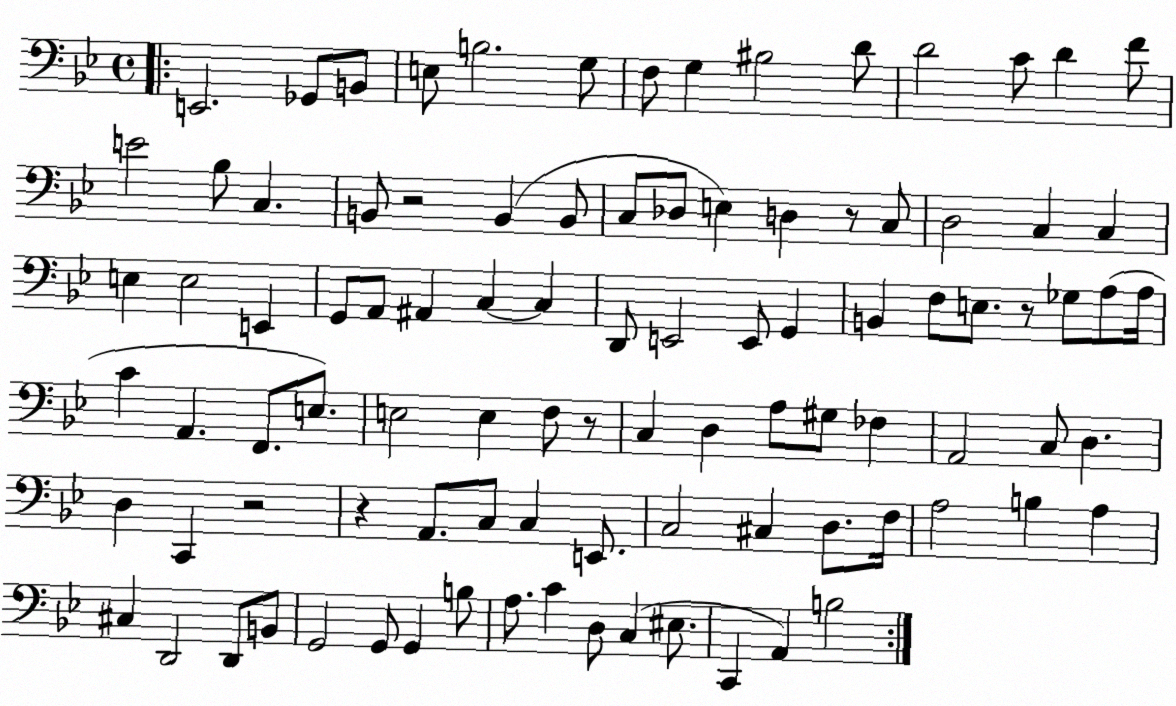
X:1
T:
M:C
L:1/8
K:Bb clef=bass
|: =E,,6 _G,, =B,, | =E, =B,6 G, | F, G,2 ^B,4 D | D4 C D2 F |
=E4 B, C,3 | =B,, z4 (=B,,2 =B,, | C, _D, =E,2) =D,2 z C, | D,4 C,2 C,2 |
=E,2 =E,4 =E,,2 | G,, A,, ^A,,2 C,2- C,2 | D,, =E,,4 =E,, G,,2 | =B,,2 F, =E,3/2 z _G, (A, A,/2 |
C2 A,,3 F,,3/2 =E,3/2) | =E,4 =E,2 F, z | C,2 D,2 A, ^G, _F,2 | A,,4 C, D,3 |
D,2 C,,2 z4 | z2 A,,3/2 C, C,2 =E,,3/2 | C,4 ^C,2 D,3/2 F,/2 | A,4 =B,2 A,2 |
^C,2 D,,4 D,, =B,, | G,,4 G,, G,,2 =B, | A,3/2 C2 D, (C,2 ^E,3/2 | C,,2 A,,2) =B,4 :|